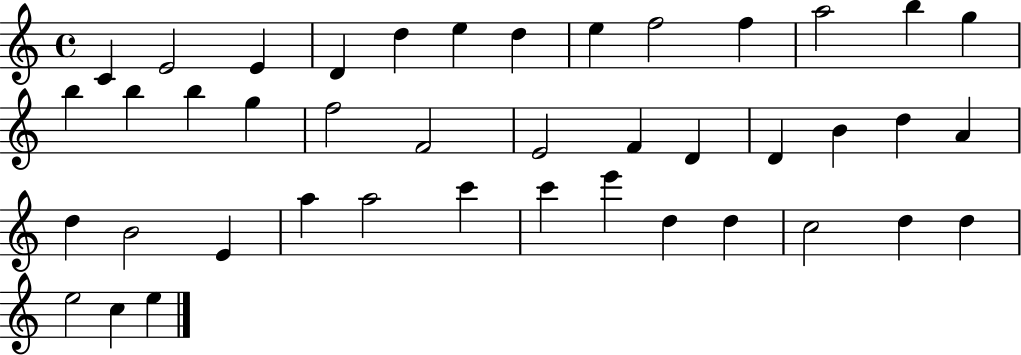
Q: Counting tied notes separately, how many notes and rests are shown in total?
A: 42